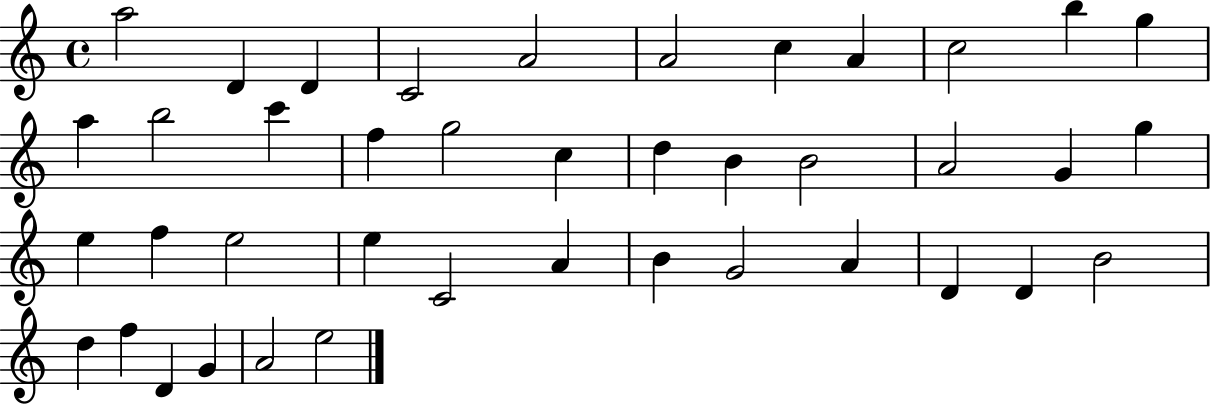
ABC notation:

X:1
T:
M:C
L:1/8
K:C
a4 D2 D2 | C4 A4 | A4 c2 A2 | c4 b2 g2 |
a2 b4 c'2 | f2 g4 c2 | d2 B2 B4 | A4 G2 g2 |
e2 f2 e4 | e2 C4 A2 | B2 G4 A2 | D2 D2 B4 |
d2 f2 D2 G2 | A4 e4 |]